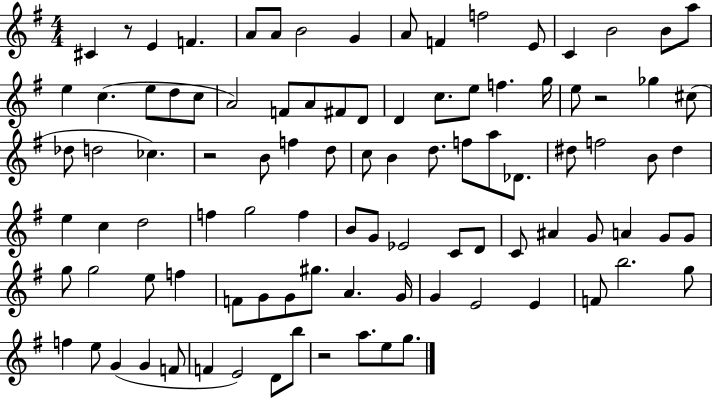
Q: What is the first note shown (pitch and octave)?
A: C#4